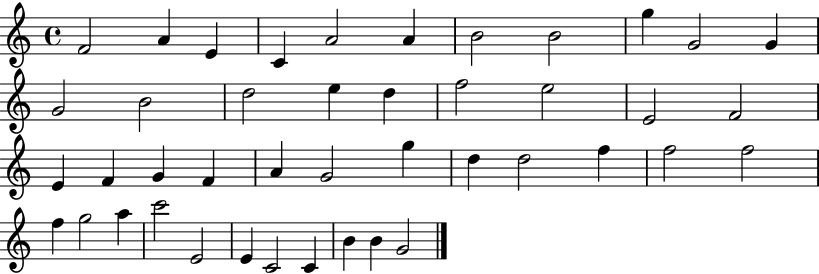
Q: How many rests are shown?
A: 0